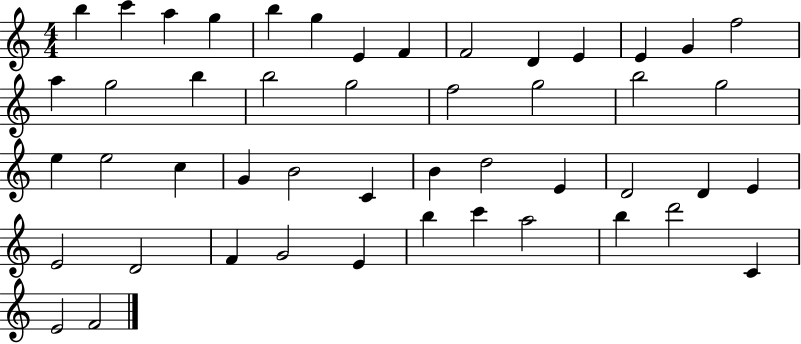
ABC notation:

X:1
T:
M:4/4
L:1/8
K:C
b2 c'2 a2 g2 | b2 g2 E2 F2 | F4 D2 E2 | E2 G2 f4 |
a2 g4 b2 | b4 g4 | f4 g4 | b4 g4 |
e2 e4 c2 | G2 B4 C2 | B2 d4 E2 | D4 D2 E2 |
E4 D4 | F2 G4 E2 | b2 c'2 a4 | b2 d'4 C2 |
E4 F4 |]